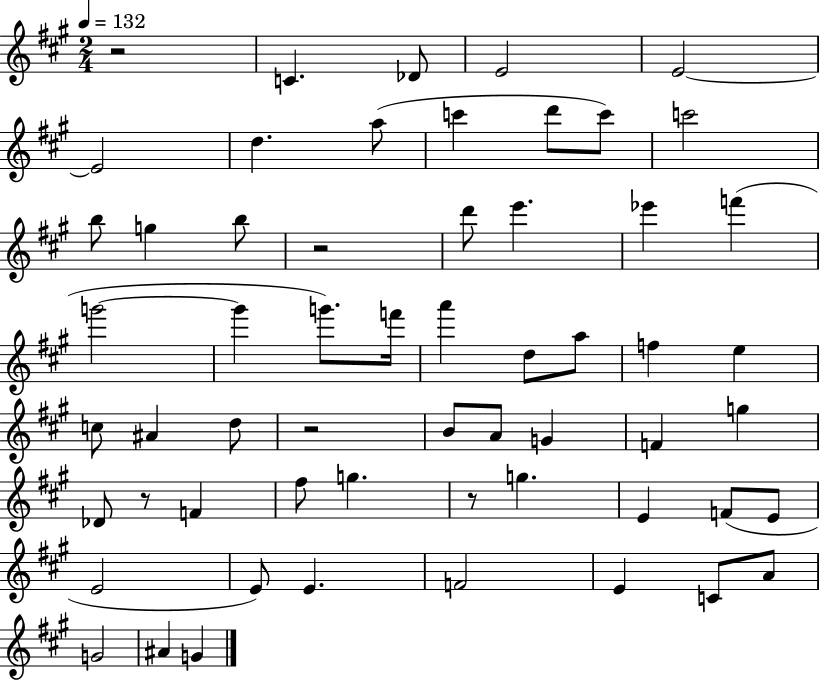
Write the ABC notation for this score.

X:1
T:
M:2/4
L:1/8
Q:1/4=132
K:A
z4 | =C3 _D | E4 | E4- |
E4 | d3 (a | =c'2 d' =c') | =c'4 |
b =g2 b | z4 | d' e'3 | _e'2 (=f'2 |
=g'4- | =g'2 =g'3/2) =f'/2 | a'2 d a | =f2 e2 |
=c ^A2 d | z4 | B A =G2 | =F2 =g2 |
_D z =F2 | f =g3 | z =g3 | E2 (=F E |
E4 | E) E3 | =F4 | E2 =C A |
=G4 | ^A2 =G2 |]